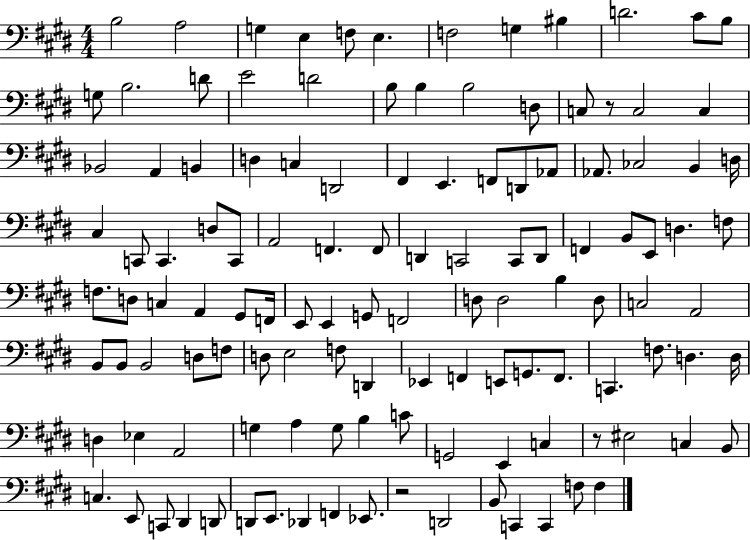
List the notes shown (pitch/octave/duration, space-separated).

B3/h A3/h G3/q E3/q F3/e E3/q. F3/h G3/q B#3/q D4/h. C#4/e B3/e G3/e B3/h. D4/e E4/h D4/h B3/e B3/q B3/h D3/e C3/e R/e C3/h C3/q Bb2/h A2/q B2/q D3/q C3/q D2/h F#2/q E2/q. F2/e D2/e Ab2/e Ab2/e. Cb3/h B2/q D3/s C#3/q C2/e C2/q. D3/e C2/e A2/h F2/q. F2/e D2/q C2/h C2/e D2/e F2/q B2/e E2/e D3/q. F3/e F3/e. D3/e C3/q A2/q G#2/e F2/s E2/e E2/q G2/e F2/h D3/e D3/h B3/q D3/e C3/h A2/h B2/e B2/e B2/h D3/e F3/e D3/e E3/h F3/e D2/q Eb2/q F2/q E2/e G2/e. F2/e. C2/q. F3/e. D3/q. D3/s D3/q Eb3/q A2/h G3/q A3/q G3/e B3/q C4/e G2/h E2/q C3/q R/e E#3/h C3/q B2/e C3/q. E2/e C2/e D#2/q D2/e D2/e E2/e. Db2/q F2/q Eb2/e. R/h D2/h B2/e C2/q C2/q F3/e F3/q